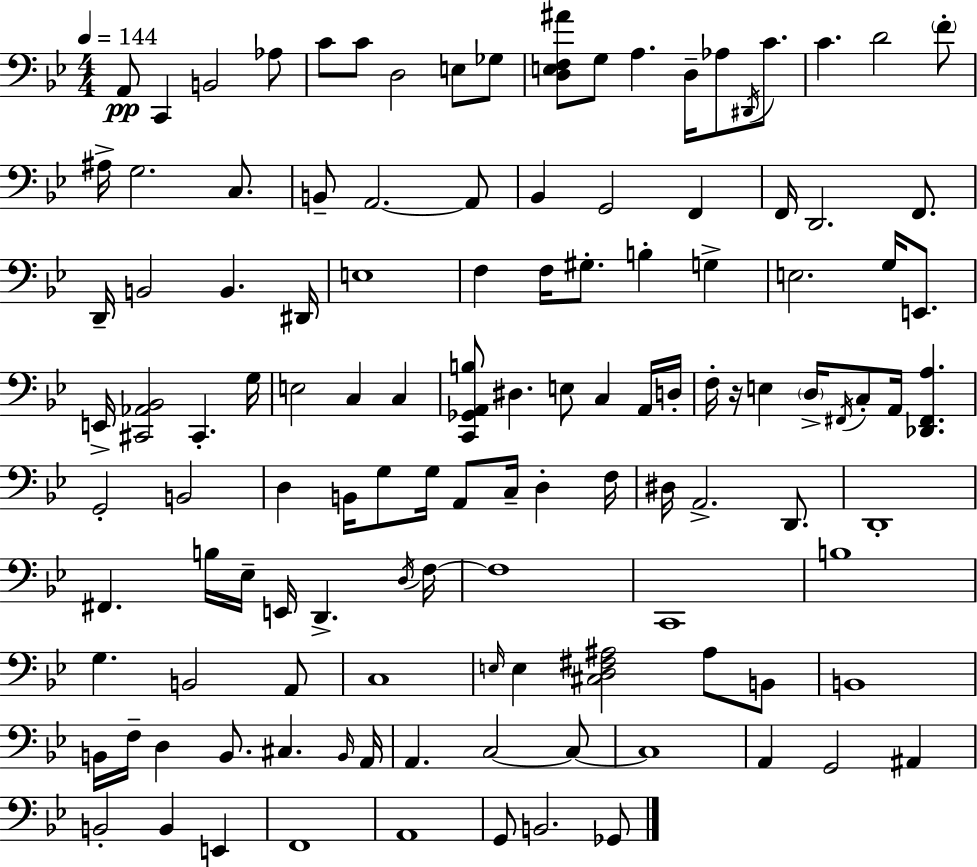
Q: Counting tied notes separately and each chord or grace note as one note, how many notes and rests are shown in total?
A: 121